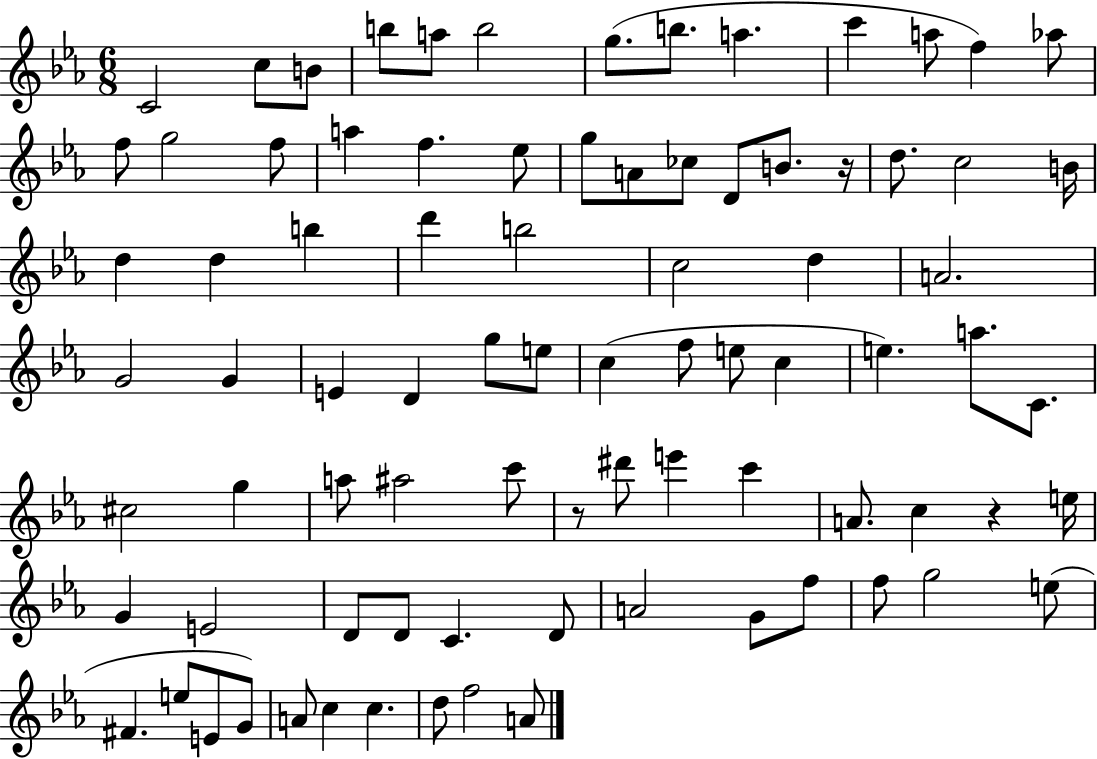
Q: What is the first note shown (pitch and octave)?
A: C4